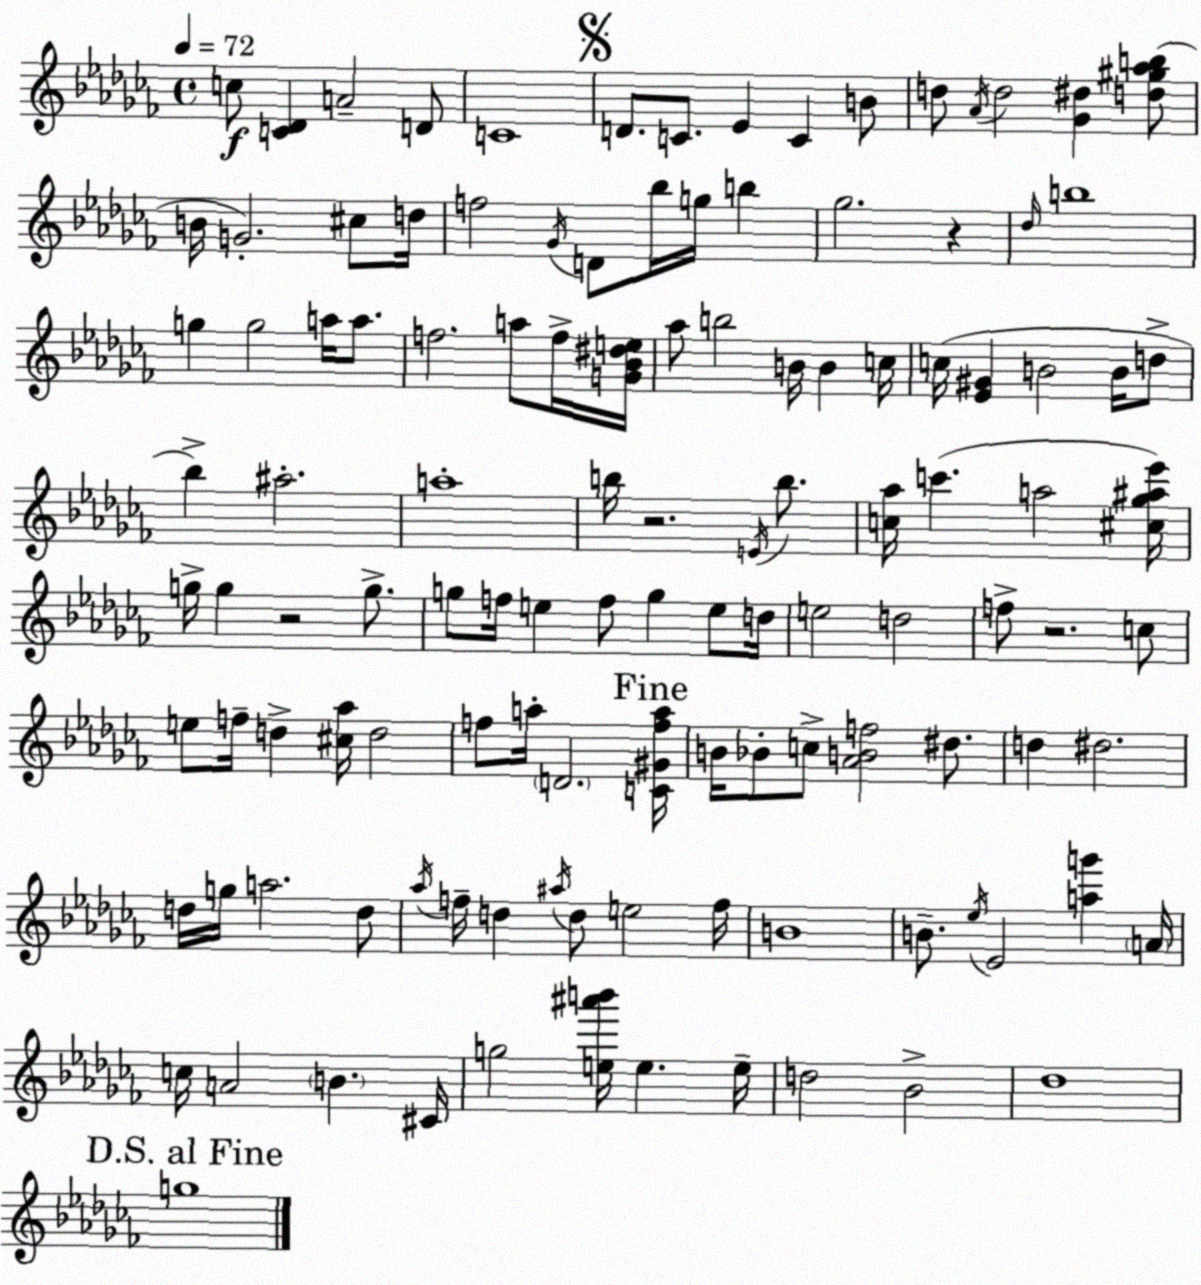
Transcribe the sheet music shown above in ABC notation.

X:1
T:
M:C
L:1/8
Q:1/4=72
K:Abm
!f!=c [=CD]2 !tenuto!=A4 =D | =C8 !segno!| =D3/2 =C3/2 E2 =C2 =B | =d {/A/2} =d4 [G^d]2 ([=d^ga=b] |
=B/2 .=G6) ^c =d/2 | =f4 {/G/2} =D b/2 =g/2 =b2 | g6 z2 | {d/2} =b8 |
=g2 =g4 =a/2 =a3/2 | =f6 =a !accent!=f/2 [=GB^d=e]/2 | a =b4 =B/2 =B2 =c/2 | (=c/2 [E^G]2 =B4 =B/2 !accent!=d |
!accent!b2) .^a6 | .=a8 | =b/2 z6 {/=E/2} =b3/2 | [=ca]/2 (=c'3 =a4 [^cg^ae']/2) |
!accent!=g/2 =g2 z4 !accent!=g3/2 | =g =f/2 =e2 =f =g2 =e =d/2 | =e4 =d4 | !accent!=f z6 =c |
=e !tenuto!=f/2 !accent!=d2 [^ca]/2 =d4 | =f .=a/2 =D6 [=C^G=f=a]/2 "^Fine"| =B/2 ._B !accent!=c [A=B=f]4 ^d3/2 | =d2 ^d6 |
=d/2 =g/2 =a6 =d | {/a/2} !tenuto!=f/2 =d2 {/^a/2} =d =e4 =f/2 | =B8 | !tenuto!=B3/2 {/e/2} E4 [=a=g']2 =A/2 |
=c/2 =A4 =B3 ^C/2 | =g4 [=e^a'=b']/2 =e3 !tenuto!=e/2 | =d4 !accent!B4 | d8 |
=g8 "^D.S. al Fine"|]